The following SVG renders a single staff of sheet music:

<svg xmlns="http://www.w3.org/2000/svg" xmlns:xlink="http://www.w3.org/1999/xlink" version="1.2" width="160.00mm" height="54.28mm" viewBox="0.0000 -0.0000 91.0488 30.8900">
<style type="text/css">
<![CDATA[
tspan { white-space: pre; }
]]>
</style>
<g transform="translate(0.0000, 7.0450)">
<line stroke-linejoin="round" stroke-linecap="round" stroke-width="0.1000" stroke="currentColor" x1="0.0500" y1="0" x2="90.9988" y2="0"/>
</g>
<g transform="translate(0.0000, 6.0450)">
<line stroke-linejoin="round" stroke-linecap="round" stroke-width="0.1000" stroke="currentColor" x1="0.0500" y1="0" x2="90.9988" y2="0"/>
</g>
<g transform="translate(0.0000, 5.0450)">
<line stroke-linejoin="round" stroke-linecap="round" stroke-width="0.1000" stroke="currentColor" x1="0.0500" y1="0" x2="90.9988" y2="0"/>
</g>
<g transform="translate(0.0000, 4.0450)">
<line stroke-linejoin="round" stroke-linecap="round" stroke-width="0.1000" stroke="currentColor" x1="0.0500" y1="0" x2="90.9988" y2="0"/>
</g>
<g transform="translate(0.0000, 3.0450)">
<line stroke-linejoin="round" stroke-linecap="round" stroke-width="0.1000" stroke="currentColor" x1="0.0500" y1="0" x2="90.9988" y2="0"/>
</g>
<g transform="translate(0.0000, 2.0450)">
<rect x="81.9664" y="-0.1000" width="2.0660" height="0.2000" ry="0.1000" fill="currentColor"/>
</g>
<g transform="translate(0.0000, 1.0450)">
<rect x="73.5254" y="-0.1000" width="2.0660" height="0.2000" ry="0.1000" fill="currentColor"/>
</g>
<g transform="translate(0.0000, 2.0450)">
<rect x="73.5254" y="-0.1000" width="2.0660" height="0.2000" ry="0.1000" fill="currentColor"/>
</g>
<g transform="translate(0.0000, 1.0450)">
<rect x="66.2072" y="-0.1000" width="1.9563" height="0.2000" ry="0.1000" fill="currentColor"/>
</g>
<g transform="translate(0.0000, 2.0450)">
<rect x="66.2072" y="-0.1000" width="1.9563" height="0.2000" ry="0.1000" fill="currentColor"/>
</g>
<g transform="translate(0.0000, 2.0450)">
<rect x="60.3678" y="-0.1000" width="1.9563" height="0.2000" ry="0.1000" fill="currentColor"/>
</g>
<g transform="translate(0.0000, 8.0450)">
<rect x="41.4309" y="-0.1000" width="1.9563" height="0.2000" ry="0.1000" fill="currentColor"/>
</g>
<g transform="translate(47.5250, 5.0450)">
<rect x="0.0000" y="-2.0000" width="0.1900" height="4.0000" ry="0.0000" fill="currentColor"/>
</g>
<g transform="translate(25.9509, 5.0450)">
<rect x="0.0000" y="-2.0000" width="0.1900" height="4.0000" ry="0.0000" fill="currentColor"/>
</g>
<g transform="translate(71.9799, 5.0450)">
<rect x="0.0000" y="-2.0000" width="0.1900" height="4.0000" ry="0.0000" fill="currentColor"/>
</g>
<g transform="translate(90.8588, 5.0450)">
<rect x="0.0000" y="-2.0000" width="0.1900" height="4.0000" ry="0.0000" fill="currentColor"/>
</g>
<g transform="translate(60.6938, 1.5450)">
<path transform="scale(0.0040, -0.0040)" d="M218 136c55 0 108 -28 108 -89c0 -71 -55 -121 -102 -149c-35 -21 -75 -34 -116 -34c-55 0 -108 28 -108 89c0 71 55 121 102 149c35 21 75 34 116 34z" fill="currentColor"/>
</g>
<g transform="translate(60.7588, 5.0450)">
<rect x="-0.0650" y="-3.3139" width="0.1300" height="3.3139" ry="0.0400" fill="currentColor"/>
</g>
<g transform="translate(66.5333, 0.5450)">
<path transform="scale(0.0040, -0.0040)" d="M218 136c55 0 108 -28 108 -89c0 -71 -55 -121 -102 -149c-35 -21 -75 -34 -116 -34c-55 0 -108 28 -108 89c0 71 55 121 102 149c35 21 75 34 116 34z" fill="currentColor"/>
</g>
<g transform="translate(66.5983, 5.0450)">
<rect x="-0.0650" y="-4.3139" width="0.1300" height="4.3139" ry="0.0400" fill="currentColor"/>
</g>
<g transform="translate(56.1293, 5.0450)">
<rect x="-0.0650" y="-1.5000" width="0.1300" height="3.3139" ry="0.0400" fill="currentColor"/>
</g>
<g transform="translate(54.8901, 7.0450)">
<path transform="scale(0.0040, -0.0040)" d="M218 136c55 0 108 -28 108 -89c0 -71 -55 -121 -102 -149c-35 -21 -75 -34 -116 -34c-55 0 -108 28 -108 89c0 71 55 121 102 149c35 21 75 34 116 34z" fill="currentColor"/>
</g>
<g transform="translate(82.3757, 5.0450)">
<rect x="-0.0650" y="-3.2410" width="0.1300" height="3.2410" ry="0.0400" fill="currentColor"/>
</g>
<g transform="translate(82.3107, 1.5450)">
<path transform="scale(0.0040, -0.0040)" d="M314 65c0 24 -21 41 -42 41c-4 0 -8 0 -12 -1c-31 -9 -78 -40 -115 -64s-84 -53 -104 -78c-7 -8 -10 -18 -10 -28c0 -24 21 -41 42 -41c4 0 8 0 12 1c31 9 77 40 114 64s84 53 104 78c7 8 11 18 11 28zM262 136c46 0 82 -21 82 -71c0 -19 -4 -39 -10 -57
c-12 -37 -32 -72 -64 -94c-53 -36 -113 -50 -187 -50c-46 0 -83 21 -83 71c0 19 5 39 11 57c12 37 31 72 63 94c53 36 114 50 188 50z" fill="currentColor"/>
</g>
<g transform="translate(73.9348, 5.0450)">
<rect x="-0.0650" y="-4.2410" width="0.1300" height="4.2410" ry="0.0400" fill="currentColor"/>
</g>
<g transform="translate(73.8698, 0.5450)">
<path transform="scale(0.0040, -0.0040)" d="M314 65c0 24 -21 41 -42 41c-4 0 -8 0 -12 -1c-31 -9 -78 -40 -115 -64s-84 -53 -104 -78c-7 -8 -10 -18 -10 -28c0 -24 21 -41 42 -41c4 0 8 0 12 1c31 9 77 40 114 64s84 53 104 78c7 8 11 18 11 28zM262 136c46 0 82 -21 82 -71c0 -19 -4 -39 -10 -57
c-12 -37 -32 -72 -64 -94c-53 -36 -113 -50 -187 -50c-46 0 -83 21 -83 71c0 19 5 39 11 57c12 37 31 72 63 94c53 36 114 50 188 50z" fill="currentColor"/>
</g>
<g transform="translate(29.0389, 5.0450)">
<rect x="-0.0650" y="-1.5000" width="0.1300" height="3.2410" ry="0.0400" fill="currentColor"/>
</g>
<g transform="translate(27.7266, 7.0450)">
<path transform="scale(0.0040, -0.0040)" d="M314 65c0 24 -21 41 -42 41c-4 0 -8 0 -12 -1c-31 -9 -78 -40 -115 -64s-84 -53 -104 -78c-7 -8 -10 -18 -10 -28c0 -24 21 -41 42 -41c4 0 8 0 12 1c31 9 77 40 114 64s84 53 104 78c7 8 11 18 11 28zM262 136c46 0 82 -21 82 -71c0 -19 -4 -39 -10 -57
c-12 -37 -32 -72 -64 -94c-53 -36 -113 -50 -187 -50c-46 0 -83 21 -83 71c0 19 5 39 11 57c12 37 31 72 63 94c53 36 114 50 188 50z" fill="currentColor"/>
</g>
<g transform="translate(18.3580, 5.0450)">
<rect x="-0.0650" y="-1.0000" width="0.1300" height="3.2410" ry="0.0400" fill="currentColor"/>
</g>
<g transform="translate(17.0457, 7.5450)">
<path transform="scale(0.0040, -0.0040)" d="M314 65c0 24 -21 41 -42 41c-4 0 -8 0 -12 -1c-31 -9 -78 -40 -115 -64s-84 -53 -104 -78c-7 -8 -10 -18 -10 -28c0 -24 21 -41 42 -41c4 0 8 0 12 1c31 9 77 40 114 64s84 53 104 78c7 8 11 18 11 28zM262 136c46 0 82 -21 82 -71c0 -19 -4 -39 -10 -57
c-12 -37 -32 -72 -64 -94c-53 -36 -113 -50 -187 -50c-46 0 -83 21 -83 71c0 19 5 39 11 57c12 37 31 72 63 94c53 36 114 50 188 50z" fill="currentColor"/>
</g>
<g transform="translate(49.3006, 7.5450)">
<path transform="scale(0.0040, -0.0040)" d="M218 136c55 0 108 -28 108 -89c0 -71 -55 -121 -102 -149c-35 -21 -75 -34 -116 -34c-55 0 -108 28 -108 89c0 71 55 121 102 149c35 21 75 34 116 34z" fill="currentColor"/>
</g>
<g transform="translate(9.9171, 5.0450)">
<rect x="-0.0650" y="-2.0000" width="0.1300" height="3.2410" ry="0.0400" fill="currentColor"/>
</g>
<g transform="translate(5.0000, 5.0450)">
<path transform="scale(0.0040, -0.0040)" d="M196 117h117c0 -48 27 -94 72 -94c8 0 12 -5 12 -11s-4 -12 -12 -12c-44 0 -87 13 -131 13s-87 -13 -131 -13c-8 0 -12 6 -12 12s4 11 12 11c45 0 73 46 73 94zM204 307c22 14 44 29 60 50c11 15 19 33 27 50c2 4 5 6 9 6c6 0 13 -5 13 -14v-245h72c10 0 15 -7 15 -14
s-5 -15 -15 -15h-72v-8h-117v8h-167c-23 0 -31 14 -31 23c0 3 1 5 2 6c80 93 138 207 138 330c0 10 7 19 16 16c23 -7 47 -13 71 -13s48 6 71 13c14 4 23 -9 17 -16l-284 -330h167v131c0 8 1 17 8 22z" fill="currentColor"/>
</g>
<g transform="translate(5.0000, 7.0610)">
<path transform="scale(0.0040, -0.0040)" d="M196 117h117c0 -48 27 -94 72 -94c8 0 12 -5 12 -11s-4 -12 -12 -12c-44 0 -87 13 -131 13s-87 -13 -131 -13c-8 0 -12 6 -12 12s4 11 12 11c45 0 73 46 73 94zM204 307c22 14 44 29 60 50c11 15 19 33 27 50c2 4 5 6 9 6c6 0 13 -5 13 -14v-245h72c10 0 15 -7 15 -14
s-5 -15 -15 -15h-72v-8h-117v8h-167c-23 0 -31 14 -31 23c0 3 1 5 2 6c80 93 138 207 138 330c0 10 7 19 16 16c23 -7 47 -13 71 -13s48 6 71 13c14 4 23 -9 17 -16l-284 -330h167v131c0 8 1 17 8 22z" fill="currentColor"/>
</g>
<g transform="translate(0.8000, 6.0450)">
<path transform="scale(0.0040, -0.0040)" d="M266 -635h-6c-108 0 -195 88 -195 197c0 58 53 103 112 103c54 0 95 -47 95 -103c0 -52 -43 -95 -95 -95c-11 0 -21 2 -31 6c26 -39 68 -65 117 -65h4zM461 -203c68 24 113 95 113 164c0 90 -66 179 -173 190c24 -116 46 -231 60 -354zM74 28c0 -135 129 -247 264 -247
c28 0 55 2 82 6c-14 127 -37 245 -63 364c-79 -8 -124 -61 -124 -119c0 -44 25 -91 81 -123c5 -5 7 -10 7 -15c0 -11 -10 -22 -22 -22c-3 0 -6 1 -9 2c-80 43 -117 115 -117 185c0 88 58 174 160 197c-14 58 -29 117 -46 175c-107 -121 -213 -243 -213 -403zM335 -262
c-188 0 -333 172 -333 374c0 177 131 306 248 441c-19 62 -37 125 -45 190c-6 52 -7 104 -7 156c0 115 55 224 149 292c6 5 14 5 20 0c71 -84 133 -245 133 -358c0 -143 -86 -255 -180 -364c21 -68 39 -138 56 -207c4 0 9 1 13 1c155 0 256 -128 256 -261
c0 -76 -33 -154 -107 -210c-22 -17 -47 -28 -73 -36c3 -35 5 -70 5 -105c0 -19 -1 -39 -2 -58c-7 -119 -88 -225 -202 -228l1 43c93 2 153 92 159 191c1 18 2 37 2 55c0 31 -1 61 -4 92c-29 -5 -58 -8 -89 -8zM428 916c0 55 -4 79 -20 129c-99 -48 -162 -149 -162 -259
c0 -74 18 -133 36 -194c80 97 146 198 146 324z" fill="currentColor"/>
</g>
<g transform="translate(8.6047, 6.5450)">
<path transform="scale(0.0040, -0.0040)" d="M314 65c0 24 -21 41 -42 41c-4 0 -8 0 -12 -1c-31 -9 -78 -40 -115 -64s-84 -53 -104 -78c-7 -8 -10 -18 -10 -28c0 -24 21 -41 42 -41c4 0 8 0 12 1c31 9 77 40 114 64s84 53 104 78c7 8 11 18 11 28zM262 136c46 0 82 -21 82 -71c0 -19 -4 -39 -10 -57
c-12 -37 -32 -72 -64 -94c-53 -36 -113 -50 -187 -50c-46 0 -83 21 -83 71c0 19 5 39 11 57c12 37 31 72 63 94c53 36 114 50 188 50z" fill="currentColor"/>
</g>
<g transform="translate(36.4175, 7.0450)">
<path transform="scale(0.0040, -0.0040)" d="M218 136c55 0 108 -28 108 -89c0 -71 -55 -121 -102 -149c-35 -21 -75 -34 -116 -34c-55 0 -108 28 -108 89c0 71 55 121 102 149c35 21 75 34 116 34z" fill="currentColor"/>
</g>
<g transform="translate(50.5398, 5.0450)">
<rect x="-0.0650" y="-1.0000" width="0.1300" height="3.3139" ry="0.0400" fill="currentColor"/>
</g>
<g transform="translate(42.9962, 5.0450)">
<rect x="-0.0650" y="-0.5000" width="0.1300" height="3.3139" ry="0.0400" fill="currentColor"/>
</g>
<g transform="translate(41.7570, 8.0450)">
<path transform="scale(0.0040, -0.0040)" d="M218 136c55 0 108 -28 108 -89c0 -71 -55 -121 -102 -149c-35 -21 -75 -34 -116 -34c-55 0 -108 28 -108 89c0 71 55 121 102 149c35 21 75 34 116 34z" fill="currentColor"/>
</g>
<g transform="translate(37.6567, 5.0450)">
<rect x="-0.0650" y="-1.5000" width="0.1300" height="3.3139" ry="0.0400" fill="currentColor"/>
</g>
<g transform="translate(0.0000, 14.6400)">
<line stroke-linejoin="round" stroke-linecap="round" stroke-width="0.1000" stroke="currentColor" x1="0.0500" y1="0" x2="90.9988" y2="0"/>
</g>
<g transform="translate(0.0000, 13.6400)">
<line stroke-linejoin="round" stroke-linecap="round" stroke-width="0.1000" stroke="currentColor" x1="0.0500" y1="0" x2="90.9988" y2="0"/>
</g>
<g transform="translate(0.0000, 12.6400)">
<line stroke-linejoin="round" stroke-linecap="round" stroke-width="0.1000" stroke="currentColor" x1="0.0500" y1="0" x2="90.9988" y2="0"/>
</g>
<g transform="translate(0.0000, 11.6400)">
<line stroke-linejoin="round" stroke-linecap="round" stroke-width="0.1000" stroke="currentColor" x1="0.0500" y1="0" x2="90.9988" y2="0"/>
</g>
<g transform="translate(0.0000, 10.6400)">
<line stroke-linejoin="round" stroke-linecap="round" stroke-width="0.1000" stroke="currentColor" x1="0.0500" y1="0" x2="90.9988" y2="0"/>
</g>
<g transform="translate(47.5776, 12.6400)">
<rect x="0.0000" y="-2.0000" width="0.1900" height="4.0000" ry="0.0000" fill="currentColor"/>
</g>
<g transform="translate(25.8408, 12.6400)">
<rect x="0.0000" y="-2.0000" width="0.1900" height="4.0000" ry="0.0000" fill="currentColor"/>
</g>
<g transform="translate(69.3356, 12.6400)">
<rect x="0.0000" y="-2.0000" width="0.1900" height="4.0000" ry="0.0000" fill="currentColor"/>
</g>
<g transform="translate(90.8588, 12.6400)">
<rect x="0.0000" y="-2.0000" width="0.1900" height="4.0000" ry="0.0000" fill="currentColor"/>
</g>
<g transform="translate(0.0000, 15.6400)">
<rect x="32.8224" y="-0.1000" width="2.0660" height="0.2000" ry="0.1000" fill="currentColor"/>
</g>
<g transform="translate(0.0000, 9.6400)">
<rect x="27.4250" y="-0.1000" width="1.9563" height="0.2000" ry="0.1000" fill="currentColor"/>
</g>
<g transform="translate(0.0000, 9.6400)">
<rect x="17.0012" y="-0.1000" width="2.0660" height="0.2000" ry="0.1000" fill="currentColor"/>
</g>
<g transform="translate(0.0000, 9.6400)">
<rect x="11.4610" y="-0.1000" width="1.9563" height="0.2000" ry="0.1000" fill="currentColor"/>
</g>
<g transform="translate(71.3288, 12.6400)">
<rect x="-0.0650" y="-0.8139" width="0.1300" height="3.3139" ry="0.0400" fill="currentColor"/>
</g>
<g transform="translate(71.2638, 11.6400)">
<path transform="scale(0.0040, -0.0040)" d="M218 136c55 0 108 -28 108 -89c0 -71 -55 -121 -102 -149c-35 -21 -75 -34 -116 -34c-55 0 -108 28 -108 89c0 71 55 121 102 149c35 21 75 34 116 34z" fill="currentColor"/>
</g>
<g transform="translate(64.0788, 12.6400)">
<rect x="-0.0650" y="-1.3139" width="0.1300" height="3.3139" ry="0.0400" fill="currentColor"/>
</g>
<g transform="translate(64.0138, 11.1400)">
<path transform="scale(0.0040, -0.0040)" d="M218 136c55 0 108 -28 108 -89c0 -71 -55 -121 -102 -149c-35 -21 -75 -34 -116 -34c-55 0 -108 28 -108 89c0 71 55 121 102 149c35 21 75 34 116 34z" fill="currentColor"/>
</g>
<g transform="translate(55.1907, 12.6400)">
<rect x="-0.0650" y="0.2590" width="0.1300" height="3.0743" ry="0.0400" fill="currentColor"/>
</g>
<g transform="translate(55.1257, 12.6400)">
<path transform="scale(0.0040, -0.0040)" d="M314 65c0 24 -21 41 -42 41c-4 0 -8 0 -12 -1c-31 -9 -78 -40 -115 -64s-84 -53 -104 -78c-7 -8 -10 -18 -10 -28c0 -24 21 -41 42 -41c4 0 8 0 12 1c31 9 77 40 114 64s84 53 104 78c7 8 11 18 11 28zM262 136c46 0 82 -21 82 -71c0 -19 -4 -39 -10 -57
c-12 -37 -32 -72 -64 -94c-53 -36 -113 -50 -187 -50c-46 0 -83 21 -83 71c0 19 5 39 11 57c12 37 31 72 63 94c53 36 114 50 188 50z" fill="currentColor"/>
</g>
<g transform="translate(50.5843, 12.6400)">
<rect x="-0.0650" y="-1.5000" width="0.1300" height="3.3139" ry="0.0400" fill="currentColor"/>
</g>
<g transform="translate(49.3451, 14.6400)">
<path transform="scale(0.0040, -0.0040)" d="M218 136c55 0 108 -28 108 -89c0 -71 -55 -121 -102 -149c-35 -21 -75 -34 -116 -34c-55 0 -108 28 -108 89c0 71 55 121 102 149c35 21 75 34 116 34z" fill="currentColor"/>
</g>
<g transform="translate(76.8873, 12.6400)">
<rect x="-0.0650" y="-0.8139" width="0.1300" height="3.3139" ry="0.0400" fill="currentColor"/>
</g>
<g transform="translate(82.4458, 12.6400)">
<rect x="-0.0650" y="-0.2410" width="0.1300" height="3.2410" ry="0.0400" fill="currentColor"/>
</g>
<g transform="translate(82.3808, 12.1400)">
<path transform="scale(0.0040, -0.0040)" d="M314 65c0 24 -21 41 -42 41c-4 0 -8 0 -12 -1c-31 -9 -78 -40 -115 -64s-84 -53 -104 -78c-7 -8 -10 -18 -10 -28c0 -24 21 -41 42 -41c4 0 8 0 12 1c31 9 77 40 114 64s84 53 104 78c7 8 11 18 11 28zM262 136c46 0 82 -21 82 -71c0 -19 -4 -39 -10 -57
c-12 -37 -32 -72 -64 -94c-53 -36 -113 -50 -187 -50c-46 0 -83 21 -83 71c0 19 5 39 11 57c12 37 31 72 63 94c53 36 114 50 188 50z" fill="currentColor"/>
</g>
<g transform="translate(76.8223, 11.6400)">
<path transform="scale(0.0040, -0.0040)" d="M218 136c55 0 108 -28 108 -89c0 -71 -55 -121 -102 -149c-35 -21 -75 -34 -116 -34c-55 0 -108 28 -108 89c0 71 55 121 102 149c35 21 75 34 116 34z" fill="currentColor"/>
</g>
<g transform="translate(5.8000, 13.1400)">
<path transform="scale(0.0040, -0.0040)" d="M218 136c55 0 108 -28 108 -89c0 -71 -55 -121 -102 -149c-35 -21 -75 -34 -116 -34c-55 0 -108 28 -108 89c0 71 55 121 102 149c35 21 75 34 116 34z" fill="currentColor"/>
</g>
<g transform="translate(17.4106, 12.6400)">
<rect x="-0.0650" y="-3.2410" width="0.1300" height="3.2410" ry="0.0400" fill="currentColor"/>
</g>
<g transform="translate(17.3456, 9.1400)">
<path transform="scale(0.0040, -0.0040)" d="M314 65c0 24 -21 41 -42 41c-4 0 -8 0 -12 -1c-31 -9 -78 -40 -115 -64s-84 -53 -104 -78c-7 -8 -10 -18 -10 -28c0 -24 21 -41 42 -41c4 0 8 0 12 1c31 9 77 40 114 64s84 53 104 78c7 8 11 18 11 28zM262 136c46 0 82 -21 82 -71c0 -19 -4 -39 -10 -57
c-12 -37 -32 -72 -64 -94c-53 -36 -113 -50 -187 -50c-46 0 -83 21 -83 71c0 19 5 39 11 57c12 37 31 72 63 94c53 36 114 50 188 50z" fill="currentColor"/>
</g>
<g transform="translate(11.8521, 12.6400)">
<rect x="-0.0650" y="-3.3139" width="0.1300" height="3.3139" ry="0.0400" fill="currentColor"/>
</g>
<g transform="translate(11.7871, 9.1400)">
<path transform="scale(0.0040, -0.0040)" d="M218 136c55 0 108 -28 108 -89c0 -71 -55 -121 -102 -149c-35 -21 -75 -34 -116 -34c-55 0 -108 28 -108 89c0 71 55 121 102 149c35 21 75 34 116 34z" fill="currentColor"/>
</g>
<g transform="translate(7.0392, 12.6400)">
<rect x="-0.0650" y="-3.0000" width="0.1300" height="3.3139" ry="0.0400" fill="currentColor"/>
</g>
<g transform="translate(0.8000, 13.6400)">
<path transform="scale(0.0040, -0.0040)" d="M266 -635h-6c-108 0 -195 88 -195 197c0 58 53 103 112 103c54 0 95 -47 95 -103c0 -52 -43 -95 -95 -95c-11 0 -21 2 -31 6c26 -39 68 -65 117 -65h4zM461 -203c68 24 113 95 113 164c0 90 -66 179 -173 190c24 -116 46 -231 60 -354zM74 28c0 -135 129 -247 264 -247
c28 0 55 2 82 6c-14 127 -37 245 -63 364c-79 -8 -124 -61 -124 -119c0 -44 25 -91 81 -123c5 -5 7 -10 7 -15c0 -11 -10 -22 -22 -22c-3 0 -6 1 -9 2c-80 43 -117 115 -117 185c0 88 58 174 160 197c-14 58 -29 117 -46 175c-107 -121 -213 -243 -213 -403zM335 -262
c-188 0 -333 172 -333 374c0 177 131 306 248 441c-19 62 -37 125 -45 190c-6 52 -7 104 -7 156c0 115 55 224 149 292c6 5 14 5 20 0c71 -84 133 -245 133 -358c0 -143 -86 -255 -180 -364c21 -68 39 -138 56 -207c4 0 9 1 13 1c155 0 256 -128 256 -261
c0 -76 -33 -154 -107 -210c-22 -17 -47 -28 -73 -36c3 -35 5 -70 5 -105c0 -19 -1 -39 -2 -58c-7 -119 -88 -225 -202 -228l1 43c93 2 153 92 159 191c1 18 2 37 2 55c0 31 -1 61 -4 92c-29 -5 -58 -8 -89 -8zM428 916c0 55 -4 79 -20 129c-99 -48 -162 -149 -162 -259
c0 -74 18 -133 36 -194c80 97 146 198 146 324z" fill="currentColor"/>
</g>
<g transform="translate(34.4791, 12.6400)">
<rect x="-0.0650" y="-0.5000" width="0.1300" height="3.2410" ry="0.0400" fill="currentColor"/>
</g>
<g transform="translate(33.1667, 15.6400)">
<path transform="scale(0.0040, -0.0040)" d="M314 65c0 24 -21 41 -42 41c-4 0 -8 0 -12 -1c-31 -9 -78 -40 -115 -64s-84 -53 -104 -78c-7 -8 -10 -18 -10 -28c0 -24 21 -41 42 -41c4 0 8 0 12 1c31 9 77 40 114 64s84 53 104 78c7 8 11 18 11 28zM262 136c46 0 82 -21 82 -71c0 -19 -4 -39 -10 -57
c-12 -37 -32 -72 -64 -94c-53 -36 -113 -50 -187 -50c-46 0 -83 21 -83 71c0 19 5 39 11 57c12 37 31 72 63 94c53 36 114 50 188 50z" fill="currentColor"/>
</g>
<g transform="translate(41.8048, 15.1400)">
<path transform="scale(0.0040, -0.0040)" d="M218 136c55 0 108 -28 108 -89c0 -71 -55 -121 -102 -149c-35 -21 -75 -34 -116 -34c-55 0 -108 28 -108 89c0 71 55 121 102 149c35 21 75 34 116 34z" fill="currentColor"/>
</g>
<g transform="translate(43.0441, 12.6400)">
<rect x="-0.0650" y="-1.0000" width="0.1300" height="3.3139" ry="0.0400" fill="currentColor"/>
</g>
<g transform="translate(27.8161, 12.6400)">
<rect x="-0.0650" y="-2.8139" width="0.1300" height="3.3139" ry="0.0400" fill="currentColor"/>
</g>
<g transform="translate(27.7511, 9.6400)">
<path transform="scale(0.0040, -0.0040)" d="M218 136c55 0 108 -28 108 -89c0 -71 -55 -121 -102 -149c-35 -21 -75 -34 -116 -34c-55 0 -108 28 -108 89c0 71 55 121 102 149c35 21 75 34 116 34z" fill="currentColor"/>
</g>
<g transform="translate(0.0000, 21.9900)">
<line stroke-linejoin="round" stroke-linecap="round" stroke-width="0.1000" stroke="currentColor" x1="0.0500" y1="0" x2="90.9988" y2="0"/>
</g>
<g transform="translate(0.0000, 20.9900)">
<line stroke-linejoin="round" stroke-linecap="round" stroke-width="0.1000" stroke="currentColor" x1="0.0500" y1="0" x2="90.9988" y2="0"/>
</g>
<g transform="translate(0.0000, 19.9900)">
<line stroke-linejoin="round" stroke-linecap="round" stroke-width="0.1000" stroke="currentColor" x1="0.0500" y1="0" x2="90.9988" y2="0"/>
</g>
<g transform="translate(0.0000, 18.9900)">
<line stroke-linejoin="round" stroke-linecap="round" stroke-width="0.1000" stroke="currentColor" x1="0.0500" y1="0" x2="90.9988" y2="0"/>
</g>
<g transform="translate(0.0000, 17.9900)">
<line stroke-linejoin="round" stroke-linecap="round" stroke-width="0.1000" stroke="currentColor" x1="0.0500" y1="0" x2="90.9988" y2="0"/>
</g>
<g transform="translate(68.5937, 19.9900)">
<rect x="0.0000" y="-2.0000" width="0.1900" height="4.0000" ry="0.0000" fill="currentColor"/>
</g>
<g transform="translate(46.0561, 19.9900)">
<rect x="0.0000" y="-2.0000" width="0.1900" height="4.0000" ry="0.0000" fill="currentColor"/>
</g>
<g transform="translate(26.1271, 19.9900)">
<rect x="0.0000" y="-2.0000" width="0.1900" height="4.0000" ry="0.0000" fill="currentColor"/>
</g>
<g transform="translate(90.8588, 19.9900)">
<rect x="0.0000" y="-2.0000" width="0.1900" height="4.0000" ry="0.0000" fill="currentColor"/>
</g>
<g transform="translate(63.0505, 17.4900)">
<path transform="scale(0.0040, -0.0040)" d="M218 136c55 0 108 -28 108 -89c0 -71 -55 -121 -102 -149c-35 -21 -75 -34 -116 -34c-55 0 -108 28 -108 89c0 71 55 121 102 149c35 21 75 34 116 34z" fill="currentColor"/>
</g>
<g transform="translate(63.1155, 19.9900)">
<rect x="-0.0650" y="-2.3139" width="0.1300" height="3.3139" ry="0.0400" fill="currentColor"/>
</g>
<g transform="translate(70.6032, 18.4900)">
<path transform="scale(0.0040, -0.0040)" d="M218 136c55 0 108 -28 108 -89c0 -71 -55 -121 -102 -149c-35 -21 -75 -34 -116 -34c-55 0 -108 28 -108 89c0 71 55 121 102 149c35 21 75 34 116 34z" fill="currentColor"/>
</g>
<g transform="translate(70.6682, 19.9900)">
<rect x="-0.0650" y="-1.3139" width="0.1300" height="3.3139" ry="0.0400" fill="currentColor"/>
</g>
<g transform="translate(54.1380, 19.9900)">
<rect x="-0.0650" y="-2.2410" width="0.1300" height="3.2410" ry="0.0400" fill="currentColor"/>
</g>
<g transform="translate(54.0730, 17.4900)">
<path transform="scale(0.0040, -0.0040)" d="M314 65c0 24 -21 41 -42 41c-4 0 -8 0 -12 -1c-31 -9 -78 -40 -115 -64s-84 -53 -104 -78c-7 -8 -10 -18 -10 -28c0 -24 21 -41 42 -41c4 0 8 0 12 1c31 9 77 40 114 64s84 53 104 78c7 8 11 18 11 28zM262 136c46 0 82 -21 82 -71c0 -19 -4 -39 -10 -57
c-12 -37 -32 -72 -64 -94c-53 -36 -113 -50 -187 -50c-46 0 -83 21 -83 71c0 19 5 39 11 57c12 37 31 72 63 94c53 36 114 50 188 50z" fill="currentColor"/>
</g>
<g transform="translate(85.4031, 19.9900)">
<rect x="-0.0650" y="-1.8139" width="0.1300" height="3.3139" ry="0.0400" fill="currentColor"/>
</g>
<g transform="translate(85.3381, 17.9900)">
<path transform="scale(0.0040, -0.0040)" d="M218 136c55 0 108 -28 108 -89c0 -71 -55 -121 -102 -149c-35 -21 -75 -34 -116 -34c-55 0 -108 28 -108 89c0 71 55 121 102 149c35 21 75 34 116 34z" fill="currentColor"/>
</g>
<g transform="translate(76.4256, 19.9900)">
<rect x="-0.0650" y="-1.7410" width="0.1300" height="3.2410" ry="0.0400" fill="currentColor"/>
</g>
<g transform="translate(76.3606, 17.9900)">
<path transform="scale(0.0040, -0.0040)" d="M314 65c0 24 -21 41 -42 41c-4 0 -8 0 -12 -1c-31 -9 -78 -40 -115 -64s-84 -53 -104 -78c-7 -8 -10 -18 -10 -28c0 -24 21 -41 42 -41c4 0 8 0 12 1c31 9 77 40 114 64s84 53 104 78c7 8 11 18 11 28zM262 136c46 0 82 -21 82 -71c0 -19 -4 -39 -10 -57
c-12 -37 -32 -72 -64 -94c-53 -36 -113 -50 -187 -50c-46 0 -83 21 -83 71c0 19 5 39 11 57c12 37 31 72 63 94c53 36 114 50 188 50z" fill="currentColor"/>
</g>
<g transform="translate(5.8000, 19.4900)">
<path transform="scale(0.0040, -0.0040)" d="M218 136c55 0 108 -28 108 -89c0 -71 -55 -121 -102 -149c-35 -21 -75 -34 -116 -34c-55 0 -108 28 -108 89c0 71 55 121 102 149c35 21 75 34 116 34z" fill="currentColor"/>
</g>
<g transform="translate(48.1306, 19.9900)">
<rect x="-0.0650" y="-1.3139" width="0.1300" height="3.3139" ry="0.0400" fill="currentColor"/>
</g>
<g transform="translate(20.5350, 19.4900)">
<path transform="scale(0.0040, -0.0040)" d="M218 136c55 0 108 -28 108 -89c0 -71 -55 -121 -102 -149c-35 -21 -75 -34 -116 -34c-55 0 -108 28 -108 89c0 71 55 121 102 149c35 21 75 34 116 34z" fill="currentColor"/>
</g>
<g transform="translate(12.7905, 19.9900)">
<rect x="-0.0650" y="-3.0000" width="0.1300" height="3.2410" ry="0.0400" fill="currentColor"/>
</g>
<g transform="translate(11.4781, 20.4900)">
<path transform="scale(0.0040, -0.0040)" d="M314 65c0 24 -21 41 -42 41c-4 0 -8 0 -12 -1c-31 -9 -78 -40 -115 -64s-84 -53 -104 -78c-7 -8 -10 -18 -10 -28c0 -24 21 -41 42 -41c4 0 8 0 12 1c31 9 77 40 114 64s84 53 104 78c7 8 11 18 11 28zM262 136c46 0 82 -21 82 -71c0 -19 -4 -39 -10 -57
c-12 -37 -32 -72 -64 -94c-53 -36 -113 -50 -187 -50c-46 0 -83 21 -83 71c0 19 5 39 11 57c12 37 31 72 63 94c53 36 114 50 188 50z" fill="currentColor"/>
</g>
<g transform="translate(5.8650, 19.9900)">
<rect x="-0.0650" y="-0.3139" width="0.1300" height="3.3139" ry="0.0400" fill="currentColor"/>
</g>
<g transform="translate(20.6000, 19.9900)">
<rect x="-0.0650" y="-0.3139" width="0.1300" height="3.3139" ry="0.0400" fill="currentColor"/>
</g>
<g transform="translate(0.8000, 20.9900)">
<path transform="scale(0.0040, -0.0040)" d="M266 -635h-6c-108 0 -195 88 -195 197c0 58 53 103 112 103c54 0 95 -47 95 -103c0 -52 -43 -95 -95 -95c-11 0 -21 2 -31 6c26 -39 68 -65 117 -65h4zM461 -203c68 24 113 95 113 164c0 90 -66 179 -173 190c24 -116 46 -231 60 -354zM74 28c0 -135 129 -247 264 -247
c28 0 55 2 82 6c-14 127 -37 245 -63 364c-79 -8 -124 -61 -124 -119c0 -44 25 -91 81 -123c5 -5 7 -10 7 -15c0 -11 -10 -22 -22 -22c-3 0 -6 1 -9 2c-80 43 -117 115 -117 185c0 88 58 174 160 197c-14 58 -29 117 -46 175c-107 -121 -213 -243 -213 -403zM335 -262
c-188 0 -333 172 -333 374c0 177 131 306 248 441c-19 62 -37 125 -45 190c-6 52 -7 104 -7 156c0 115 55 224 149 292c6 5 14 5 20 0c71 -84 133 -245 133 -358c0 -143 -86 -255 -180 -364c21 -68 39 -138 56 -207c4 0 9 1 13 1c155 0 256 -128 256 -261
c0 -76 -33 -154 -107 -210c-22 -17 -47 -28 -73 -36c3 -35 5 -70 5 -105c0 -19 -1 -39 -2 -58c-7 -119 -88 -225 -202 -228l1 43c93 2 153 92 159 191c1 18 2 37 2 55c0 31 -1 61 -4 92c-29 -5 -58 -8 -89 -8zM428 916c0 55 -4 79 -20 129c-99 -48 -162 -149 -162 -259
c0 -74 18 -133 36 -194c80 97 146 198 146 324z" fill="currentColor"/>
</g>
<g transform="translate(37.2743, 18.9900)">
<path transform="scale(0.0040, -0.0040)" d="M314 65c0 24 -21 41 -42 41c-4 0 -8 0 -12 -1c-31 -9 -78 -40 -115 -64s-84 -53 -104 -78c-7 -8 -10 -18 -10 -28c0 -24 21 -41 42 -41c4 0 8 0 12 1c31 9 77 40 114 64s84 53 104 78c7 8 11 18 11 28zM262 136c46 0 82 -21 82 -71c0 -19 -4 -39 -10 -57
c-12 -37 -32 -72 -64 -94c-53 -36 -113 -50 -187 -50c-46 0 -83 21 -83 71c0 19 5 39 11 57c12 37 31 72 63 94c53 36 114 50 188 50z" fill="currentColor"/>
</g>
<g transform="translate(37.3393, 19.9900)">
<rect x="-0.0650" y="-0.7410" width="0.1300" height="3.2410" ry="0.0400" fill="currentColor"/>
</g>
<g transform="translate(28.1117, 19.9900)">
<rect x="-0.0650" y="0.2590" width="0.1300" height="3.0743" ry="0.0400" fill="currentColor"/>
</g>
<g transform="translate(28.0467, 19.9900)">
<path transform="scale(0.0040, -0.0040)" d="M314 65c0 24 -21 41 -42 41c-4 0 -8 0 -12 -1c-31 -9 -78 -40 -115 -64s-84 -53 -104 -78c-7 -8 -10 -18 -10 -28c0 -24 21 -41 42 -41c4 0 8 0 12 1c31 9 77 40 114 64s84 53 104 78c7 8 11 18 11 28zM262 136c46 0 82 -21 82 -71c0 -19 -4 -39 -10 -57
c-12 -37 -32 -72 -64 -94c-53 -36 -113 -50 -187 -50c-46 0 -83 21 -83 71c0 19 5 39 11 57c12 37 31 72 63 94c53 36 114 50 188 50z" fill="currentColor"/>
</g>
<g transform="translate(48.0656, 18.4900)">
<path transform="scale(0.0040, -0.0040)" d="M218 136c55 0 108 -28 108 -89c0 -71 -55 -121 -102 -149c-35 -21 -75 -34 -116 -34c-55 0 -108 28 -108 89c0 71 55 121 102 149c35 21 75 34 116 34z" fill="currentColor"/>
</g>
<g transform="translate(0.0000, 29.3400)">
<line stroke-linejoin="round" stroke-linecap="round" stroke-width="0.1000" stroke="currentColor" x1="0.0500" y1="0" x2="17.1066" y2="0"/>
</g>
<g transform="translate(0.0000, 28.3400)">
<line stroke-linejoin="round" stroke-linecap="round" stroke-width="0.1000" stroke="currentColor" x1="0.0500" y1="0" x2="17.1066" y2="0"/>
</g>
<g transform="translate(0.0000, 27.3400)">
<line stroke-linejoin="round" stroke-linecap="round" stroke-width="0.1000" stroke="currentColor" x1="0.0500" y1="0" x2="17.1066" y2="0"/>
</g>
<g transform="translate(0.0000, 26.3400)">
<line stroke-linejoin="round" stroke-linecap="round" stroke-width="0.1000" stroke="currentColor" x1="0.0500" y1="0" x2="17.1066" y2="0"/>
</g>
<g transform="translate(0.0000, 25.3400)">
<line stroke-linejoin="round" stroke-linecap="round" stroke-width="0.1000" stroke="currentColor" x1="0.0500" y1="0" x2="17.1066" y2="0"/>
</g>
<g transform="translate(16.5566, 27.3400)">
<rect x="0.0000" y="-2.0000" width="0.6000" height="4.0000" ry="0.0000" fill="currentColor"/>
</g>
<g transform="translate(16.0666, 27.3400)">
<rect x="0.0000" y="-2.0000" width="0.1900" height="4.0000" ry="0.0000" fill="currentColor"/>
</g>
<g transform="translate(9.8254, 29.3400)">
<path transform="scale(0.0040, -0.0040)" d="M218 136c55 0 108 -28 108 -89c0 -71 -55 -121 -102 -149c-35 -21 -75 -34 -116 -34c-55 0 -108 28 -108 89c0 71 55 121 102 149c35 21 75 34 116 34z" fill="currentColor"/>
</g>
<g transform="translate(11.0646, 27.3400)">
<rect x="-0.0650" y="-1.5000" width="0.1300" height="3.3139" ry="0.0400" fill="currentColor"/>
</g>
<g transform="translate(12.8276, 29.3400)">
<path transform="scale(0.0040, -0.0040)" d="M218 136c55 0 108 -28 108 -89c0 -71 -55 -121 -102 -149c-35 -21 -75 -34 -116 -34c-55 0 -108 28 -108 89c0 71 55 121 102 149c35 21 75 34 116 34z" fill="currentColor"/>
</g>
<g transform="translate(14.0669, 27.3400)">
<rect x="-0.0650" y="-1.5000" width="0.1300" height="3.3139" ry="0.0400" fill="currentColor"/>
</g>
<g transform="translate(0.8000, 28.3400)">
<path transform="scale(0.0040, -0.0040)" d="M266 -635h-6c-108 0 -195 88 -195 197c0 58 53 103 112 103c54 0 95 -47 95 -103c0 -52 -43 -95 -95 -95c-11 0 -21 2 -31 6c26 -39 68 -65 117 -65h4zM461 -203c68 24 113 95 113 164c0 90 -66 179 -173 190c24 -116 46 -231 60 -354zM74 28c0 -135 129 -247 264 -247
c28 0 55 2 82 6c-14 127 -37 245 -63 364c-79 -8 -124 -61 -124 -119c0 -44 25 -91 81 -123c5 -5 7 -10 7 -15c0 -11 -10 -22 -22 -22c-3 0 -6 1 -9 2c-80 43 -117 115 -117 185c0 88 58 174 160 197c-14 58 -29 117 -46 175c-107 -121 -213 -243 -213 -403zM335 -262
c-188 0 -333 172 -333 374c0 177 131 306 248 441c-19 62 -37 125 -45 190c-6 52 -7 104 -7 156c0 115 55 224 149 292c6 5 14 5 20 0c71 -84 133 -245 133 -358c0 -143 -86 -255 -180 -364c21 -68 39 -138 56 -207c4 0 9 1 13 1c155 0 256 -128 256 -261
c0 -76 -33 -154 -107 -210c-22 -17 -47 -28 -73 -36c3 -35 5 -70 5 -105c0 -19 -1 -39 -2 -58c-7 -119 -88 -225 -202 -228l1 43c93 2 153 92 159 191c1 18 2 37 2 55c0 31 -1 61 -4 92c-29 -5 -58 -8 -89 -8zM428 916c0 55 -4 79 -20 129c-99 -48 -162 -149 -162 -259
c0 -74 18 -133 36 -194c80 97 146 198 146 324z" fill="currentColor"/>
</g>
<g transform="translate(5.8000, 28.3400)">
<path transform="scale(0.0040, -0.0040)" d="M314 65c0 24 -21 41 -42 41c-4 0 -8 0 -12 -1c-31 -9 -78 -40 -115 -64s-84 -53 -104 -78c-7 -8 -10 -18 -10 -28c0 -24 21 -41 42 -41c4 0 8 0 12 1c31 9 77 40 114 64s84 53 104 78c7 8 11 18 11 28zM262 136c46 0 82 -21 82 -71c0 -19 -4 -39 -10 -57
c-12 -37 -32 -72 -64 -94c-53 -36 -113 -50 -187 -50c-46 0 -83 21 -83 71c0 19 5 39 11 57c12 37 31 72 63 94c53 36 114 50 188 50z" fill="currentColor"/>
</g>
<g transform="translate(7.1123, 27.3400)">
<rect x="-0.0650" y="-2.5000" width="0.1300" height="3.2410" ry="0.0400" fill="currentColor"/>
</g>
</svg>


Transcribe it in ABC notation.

X:1
T:
M:4/4
L:1/8
K:C
F4 D4 | E4 E2 C2 | D2 E2 b2 d'2 | d'4 b4 |
A2 b2 b4 | a2 C4 D2 | E2 B4 e2 | d2 d2 c4 |
c2 A4 c2 | B4 d4 | e2 g4 g2 | e2 f4 f2 |
G4 E2 E2 |]